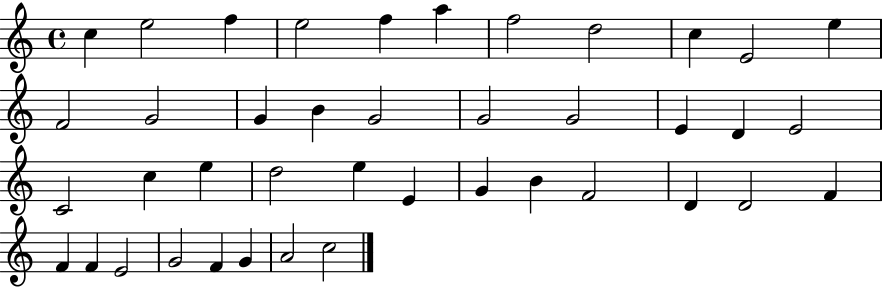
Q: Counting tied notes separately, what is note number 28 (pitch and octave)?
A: G4